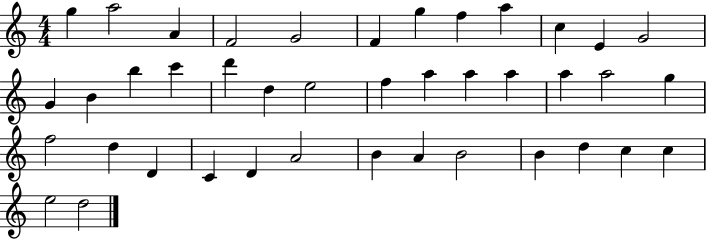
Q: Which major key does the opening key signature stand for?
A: C major